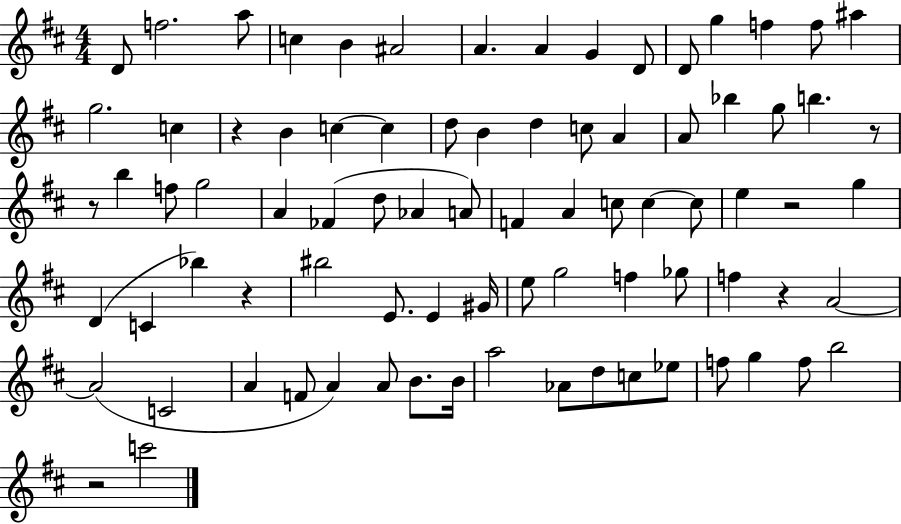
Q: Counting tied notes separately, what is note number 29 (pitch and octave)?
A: B5